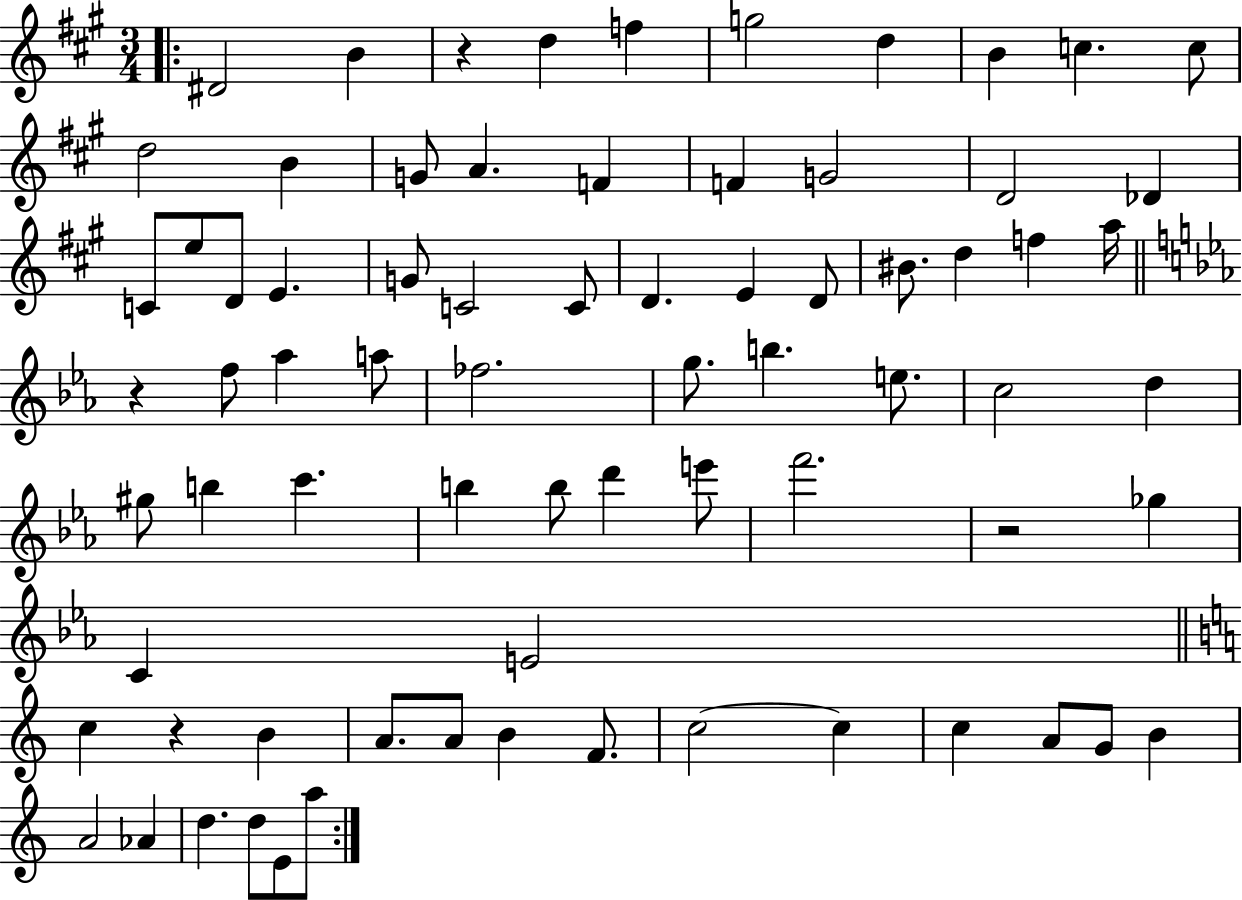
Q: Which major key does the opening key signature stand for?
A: A major